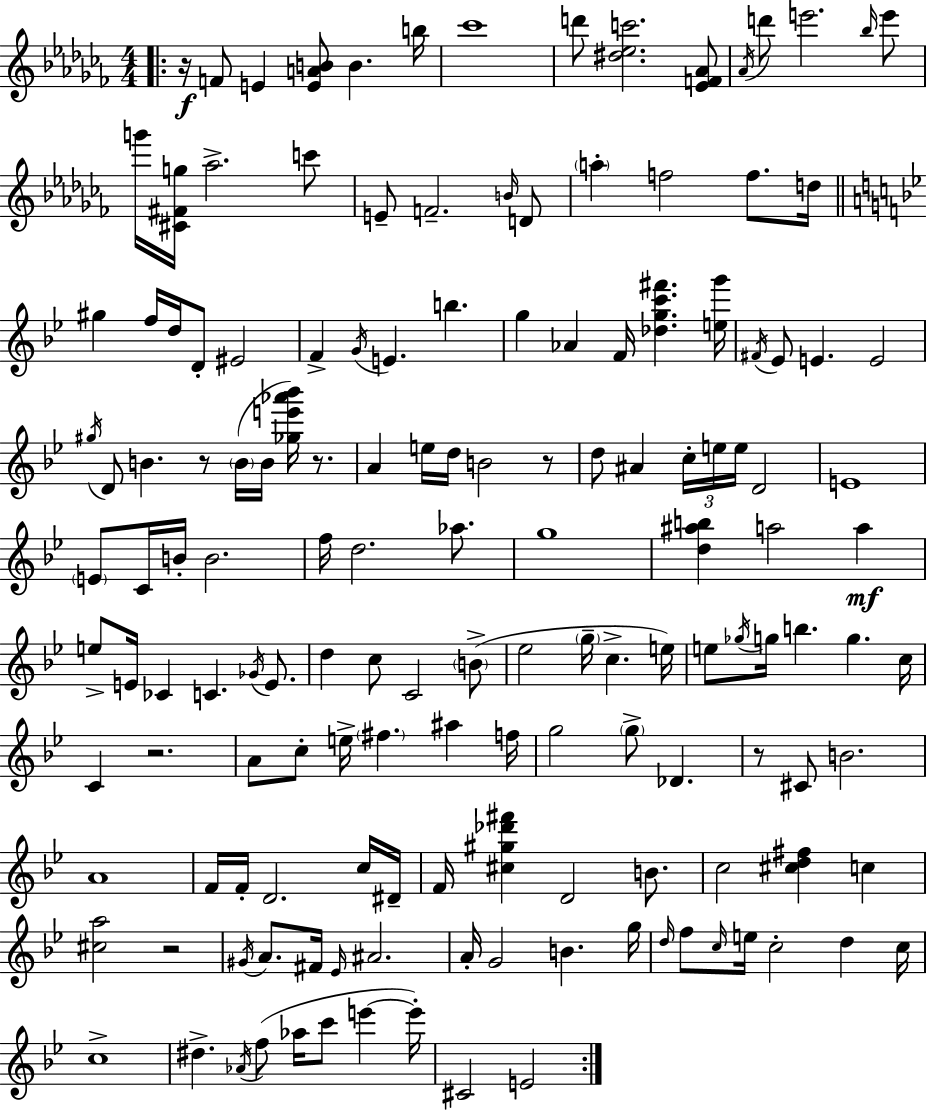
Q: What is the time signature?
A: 4/4